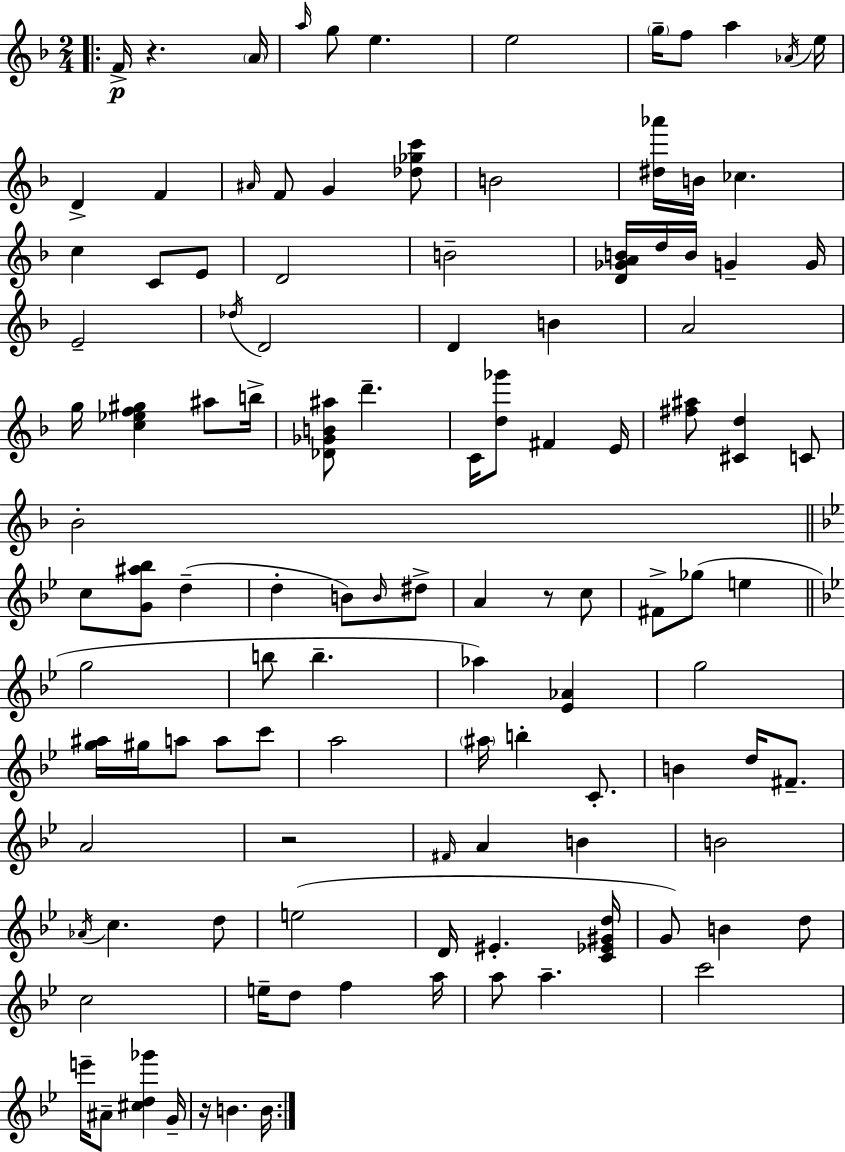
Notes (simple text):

F4/s R/q. A4/s {A5/s} G5/e E5/q. E5/h G5/s F5/e A5/q {Ab4/s} E5/s D4/q F4/q {A#4/s} F4/e G4/q [Db5,Gb5,C6]/e B4/h [D#5,Ab6]/s B4/s Cb5/q. C5/q C4/e E4/e D4/h B4/h [D4,Gb4,A4,B4]/s D5/s B4/s G4/q G4/s E4/h {Db5/s} D4/h D4/q B4/q A4/h G5/s [C5,Eb5,F5,G#5]/q A#5/e B5/s [Db4,Gb4,B4,A#5]/e D6/q. C4/s [D5,Gb6]/e F#4/q E4/s [F#5,A#5]/e [C#4,D5]/q C4/e Bb4/h C5/e [G4,A#5,Bb5]/e D5/q D5/q B4/e {B4/s} D#5/e A4/q R/e C5/e F#4/e Gb5/e E5/q G5/h B5/e B5/q. Ab5/q [Eb4,Ab4]/q G5/h [G5,A#5]/s G#5/s A5/e A5/e C6/e A5/h A#5/s B5/q C4/e. B4/q D5/s F#4/e. A4/h R/h {F#4/s} A4/q B4/q B4/h {Ab4/s} C5/q. D5/e E5/h D4/s E#4/q. [C4,Eb4,G#4,D5]/s G4/e B4/q D5/e C5/h E5/s D5/e F5/q A5/s A5/e A5/q. C6/h E6/s A#4/e [C#5,D5,Gb6]/q G4/s R/s B4/q. B4/s